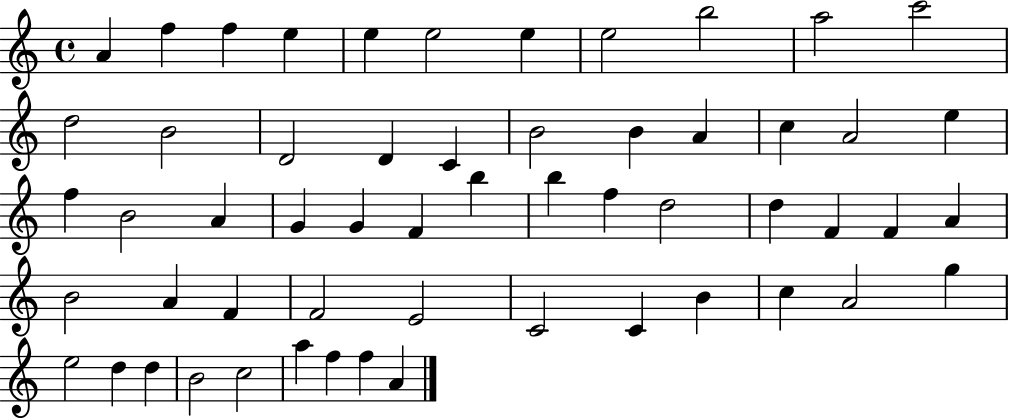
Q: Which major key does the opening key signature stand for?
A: C major